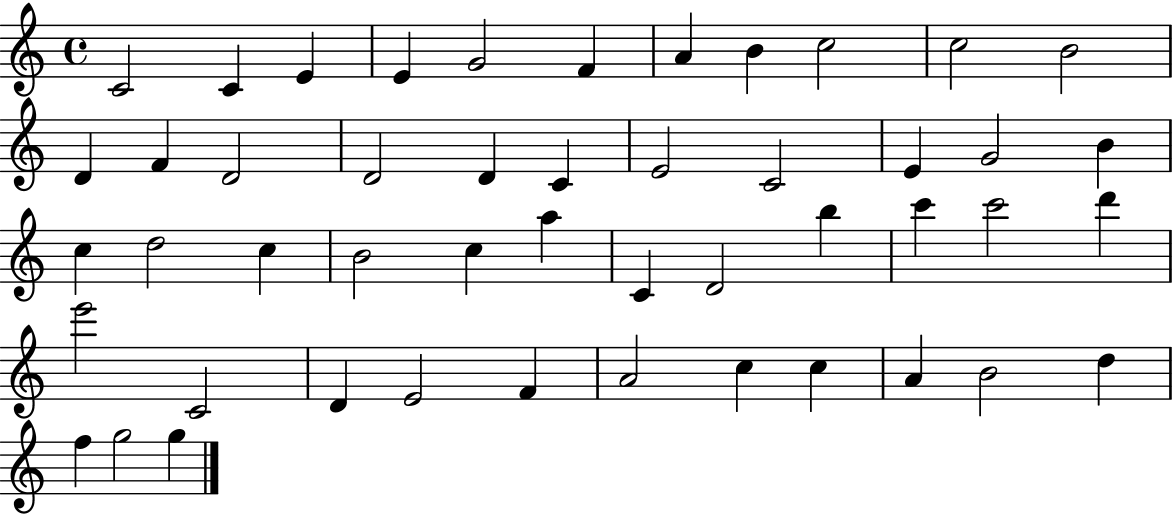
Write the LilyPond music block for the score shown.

{
  \clef treble
  \time 4/4
  \defaultTimeSignature
  \key c \major
  c'2 c'4 e'4 | e'4 g'2 f'4 | a'4 b'4 c''2 | c''2 b'2 | \break d'4 f'4 d'2 | d'2 d'4 c'4 | e'2 c'2 | e'4 g'2 b'4 | \break c''4 d''2 c''4 | b'2 c''4 a''4 | c'4 d'2 b''4 | c'''4 c'''2 d'''4 | \break e'''2 c'2 | d'4 e'2 f'4 | a'2 c''4 c''4 | a'4 b'2 d''4 | \break f''4 g''2 g''4 | \bar "|."
}